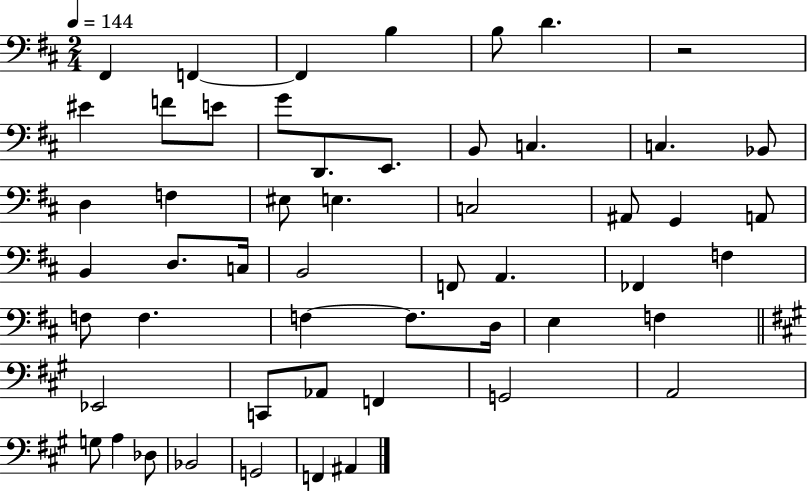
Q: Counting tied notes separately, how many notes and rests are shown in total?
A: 53